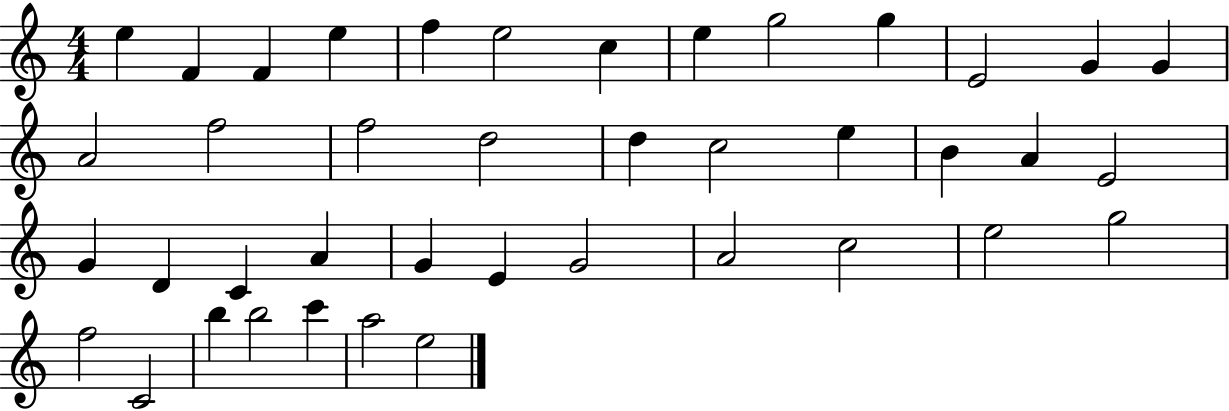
{
  \clef treble
  \numericTimeSignature
  \time 4/4
  \key c \major
  e''4 f'4 f'4 e''4 | f''4 e''2 c''4 | e''4 g''2 g''4 | e'2 g'4 g'4 | \break a'2 f''2 | f''2 d''2 | d''4 c''2 e''4 | b'4 a'4 e'2 | \break g'4 d'4 c'4 a'4 | g'4 e'4 g'2 | a'2 c''2 | e''2 g''2 | \break f''2 c'2 | b''4 b''2 c'''4 | a''2 e''2 | \bar "|."
}